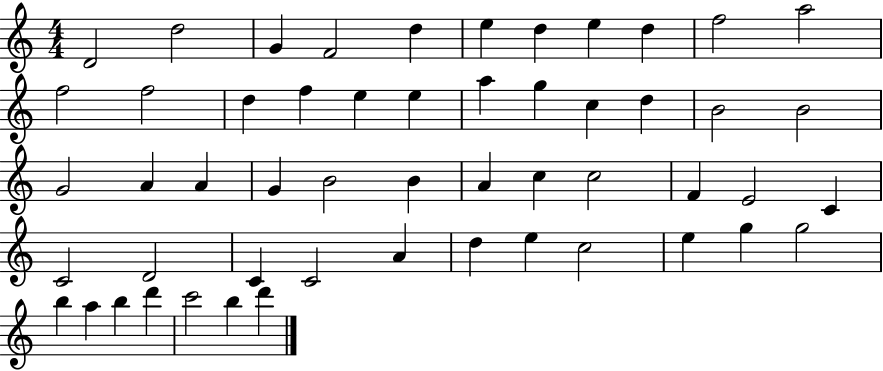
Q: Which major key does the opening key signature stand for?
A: C major